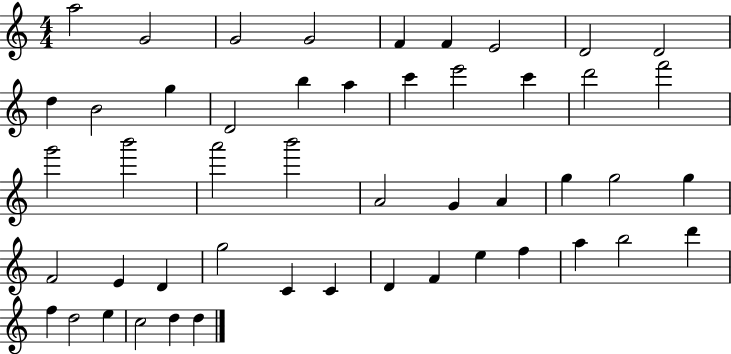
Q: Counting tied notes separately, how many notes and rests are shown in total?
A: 49